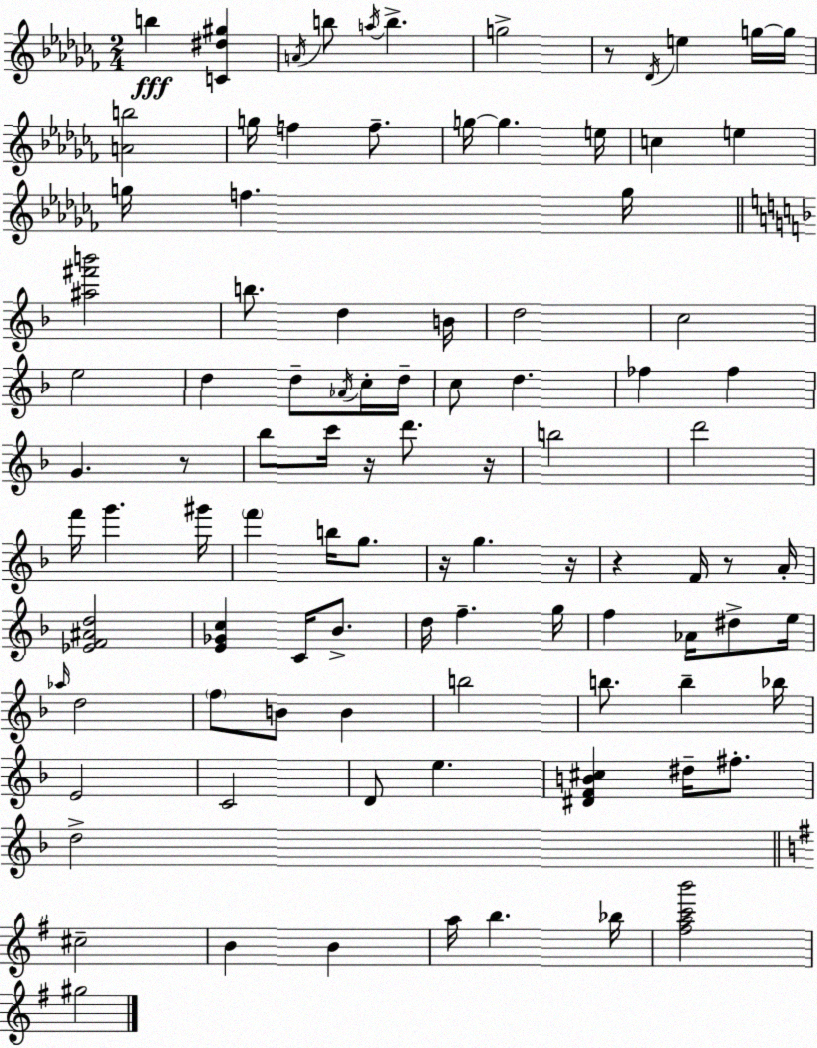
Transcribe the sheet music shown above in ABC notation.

X:1
T:
M:2/4
L:1/8
K:Abm
!fff!=b2 [=C^d^g]2 | {/=A/2} =b {/=a/2} !accent!=b3 | !accent!=g4 | z {/D/2} =e2 =g/2- =g/2 |
[=A=b]4 | =g/2 =f2 !tenuto!=f3/2 | =g/2- =g3 =e/2 | =c2 =e2 |
=g/2 =f3 =g/2 ||
K:F
[^a^f'=b']4 | =b3/2 d2 =B/2 | d4 | c4 |
e4 | d2 !tenuto!d {/_A/2} .c/2 !tenuto!d/2 | c d3 | _f2 _f2 |
G3 z | b c'/2 z/2 d'3/2 z/2 | =b4 | d'4 |
f'/2 g'3 ^g'/2 | f'2 =b/2 g3/2 | z/2 g3 z/2 | z2 F/2 z .A/2 |
[_EF^Ad]4 | [E_Gc]2 C/2 !accent!B3/2 | d/2 !tenuto!f3 g/2 | f2 _A/2 !accent!^d e/2 |
{_a/2} d4 | f =B =B2 | =b4 | =b3/2 !tenuto!=b2 _b/2 |
E4 | C4 | D e3 | [^DF=B^c]2 !tenuto!^d/2 .^f3/2 |
!accent!d4 ||
K:G
!tenuto!^c4 | B2 B2 | a/2 b3 _b/2 | [fac'b']4 |
^g4 |]